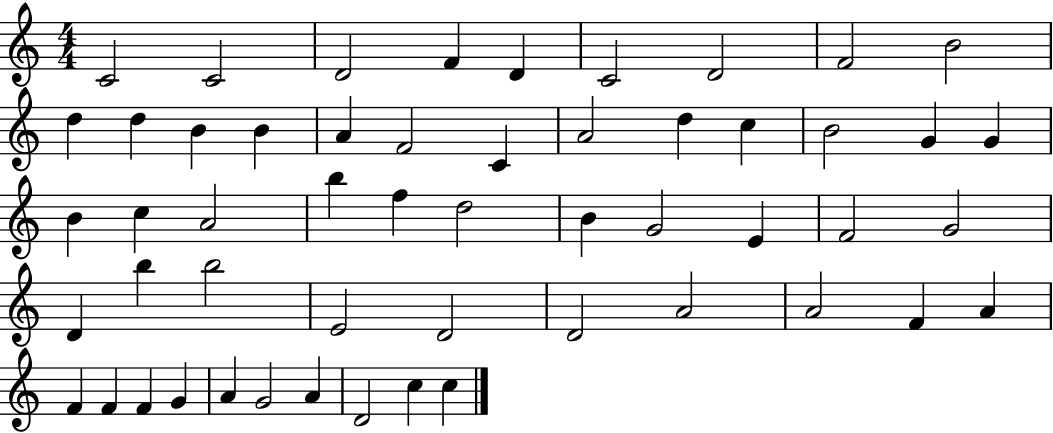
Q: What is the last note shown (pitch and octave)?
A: C5